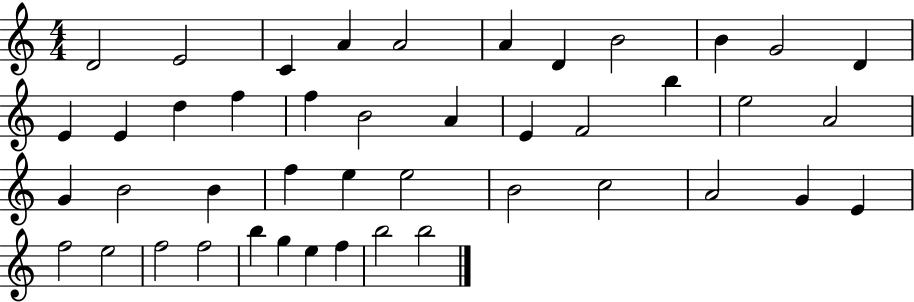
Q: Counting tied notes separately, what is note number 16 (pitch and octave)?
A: F5